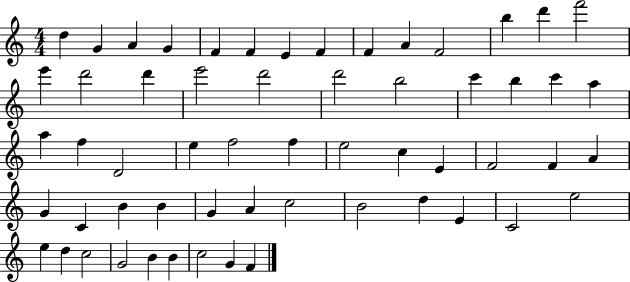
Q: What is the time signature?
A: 4/4